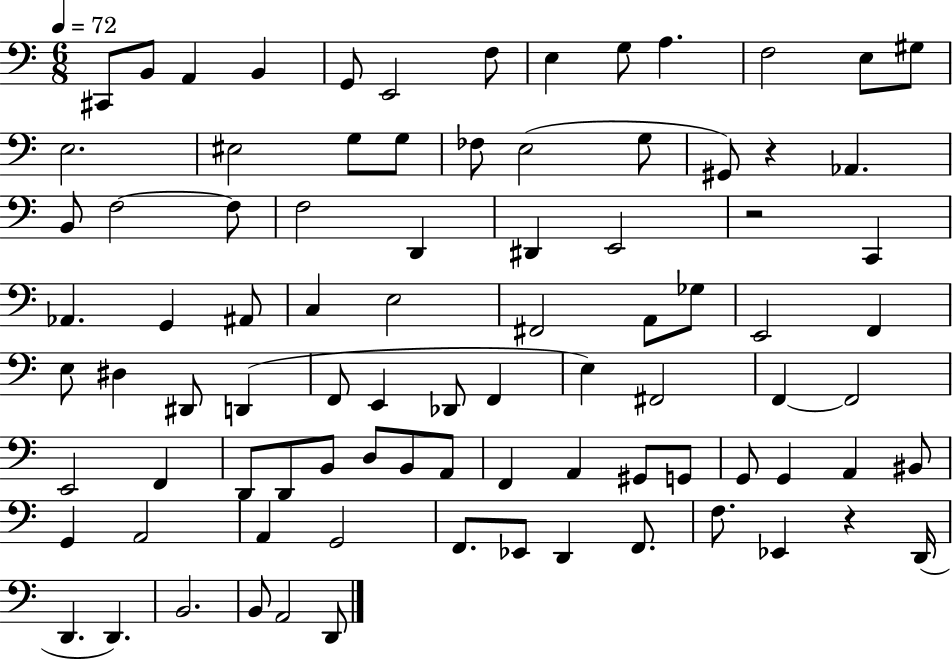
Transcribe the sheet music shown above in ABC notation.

X:1
T:
M:6/8
L:1/8
Q:1/4=72
K:C clef=bass
^C,, B,, A,,2 B,,2 | G,, E,,4 F, | E,2 G, A,3 | F,4 E, ^G, |
E,6 | ^E,4 G, G, | _F, (E,4 G, | ^G,,) z2 _A,,3 |
B,, F,4- F, | F,4 D,,2 | ^D,,2 E,,4 | z4 C,,2 |
_A,,3 G,,2 ^A,, | C,2 E,4 | ^F,,4 A,, _G, | E,,4 F,,2 |
E, ^D,2 ^D,, (=D,,2 | F,, E,,2 _D,, F,,2 | E,2) ^F,,4 | F,,2- F,,4 |
E,,4 F,,2 | D,, D,, B,, D, B,, A,, | F,,2 A,,2 ^G,, =G,, | G,, G,,2 A,,2 ^B,, |
G,,2 A,,4 | A,,2 G,,4 | F,,3/2 _E,, D,,2 F,,3/2 | F,3/2 _E,,2 z2 (D,,/2 |
D,,3 D,,3) | B,,6 | B,, A,,4 D,, |]